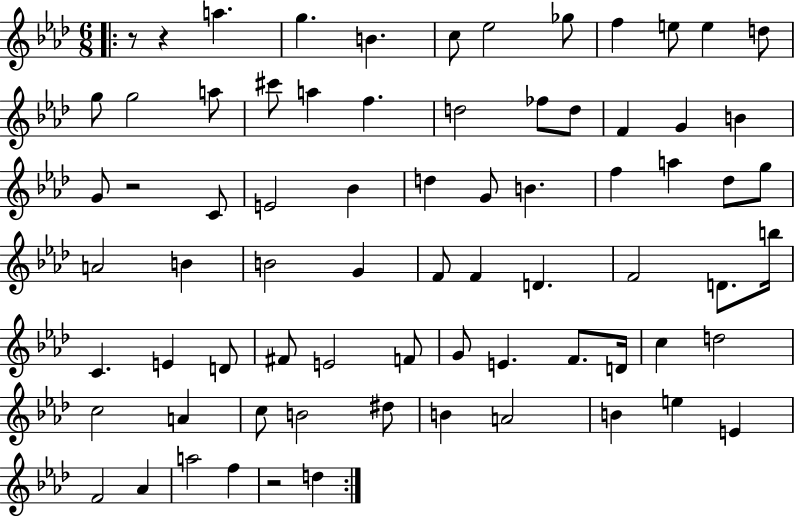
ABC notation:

X:1
T:
M:6/8
L:1/8
K:Ab
|: z z2 =a3 | g3 =B3 | c e4 _g | f2 =e =e2 =d |
g g4 =a | ^c' =a2 f3 | =d4 _f =d | F2 G2 =B2 |
G z4 C | =E4 B2 | =d2 G =B3 | f2 =a2 d g |
=A4 =B2 | =B4 G2 | F F2 =D3 | F4 =D3/2 =b/2 |
C3 =E2 =D | ^F =E4 =F | G =E3 F3/2 =D/2 | c2 =d4 |
c4 =A2 | c =B4 ^d | =B2 =A4 | =B2 =e2 =E2 |
F4 A2 | =a4 f2 | z4 =d2 :|